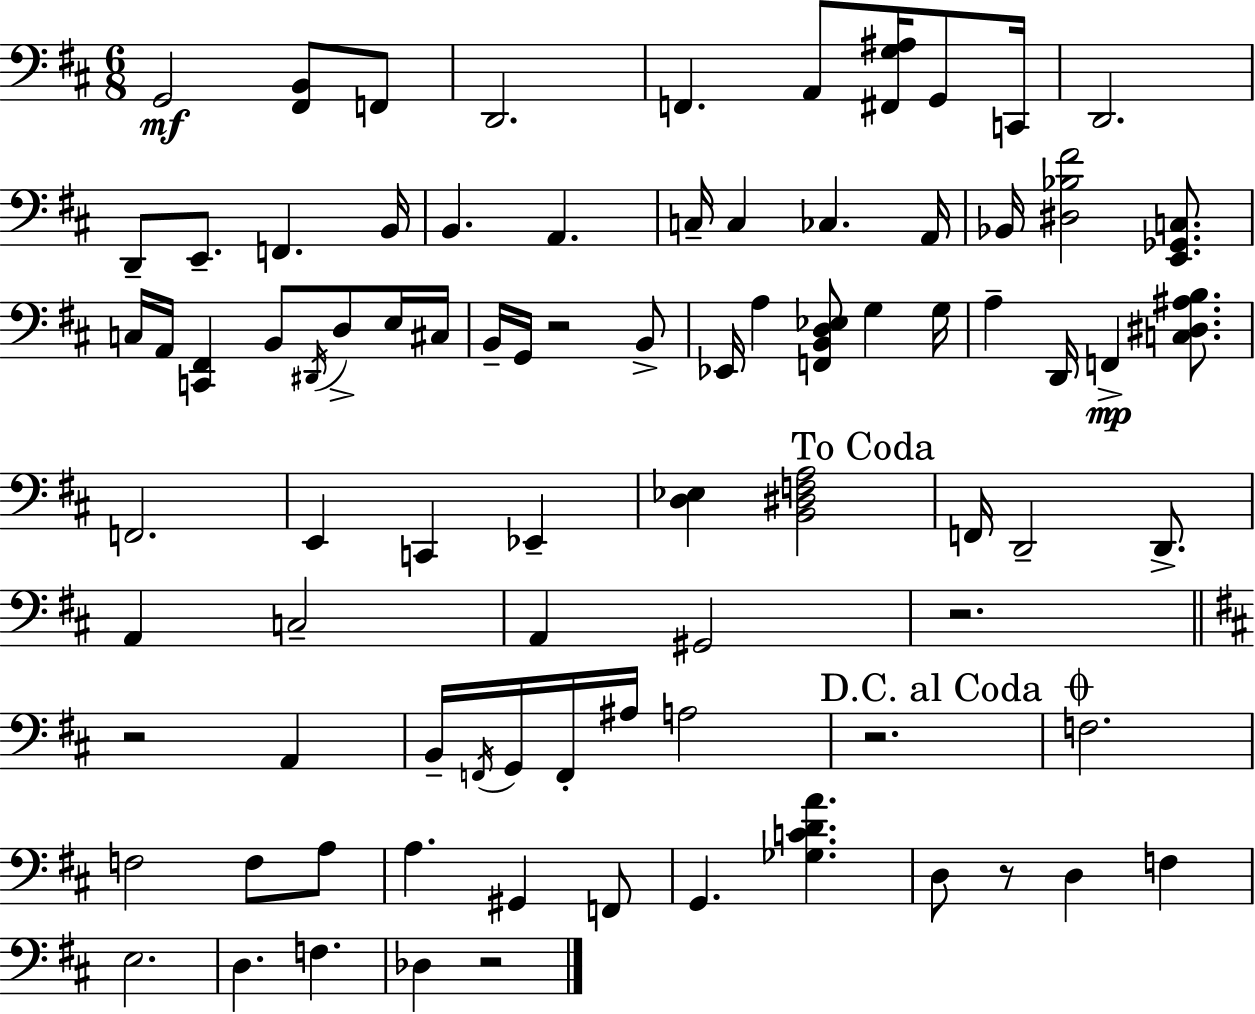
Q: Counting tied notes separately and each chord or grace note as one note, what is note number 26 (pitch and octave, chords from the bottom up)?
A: [C2,F#2]